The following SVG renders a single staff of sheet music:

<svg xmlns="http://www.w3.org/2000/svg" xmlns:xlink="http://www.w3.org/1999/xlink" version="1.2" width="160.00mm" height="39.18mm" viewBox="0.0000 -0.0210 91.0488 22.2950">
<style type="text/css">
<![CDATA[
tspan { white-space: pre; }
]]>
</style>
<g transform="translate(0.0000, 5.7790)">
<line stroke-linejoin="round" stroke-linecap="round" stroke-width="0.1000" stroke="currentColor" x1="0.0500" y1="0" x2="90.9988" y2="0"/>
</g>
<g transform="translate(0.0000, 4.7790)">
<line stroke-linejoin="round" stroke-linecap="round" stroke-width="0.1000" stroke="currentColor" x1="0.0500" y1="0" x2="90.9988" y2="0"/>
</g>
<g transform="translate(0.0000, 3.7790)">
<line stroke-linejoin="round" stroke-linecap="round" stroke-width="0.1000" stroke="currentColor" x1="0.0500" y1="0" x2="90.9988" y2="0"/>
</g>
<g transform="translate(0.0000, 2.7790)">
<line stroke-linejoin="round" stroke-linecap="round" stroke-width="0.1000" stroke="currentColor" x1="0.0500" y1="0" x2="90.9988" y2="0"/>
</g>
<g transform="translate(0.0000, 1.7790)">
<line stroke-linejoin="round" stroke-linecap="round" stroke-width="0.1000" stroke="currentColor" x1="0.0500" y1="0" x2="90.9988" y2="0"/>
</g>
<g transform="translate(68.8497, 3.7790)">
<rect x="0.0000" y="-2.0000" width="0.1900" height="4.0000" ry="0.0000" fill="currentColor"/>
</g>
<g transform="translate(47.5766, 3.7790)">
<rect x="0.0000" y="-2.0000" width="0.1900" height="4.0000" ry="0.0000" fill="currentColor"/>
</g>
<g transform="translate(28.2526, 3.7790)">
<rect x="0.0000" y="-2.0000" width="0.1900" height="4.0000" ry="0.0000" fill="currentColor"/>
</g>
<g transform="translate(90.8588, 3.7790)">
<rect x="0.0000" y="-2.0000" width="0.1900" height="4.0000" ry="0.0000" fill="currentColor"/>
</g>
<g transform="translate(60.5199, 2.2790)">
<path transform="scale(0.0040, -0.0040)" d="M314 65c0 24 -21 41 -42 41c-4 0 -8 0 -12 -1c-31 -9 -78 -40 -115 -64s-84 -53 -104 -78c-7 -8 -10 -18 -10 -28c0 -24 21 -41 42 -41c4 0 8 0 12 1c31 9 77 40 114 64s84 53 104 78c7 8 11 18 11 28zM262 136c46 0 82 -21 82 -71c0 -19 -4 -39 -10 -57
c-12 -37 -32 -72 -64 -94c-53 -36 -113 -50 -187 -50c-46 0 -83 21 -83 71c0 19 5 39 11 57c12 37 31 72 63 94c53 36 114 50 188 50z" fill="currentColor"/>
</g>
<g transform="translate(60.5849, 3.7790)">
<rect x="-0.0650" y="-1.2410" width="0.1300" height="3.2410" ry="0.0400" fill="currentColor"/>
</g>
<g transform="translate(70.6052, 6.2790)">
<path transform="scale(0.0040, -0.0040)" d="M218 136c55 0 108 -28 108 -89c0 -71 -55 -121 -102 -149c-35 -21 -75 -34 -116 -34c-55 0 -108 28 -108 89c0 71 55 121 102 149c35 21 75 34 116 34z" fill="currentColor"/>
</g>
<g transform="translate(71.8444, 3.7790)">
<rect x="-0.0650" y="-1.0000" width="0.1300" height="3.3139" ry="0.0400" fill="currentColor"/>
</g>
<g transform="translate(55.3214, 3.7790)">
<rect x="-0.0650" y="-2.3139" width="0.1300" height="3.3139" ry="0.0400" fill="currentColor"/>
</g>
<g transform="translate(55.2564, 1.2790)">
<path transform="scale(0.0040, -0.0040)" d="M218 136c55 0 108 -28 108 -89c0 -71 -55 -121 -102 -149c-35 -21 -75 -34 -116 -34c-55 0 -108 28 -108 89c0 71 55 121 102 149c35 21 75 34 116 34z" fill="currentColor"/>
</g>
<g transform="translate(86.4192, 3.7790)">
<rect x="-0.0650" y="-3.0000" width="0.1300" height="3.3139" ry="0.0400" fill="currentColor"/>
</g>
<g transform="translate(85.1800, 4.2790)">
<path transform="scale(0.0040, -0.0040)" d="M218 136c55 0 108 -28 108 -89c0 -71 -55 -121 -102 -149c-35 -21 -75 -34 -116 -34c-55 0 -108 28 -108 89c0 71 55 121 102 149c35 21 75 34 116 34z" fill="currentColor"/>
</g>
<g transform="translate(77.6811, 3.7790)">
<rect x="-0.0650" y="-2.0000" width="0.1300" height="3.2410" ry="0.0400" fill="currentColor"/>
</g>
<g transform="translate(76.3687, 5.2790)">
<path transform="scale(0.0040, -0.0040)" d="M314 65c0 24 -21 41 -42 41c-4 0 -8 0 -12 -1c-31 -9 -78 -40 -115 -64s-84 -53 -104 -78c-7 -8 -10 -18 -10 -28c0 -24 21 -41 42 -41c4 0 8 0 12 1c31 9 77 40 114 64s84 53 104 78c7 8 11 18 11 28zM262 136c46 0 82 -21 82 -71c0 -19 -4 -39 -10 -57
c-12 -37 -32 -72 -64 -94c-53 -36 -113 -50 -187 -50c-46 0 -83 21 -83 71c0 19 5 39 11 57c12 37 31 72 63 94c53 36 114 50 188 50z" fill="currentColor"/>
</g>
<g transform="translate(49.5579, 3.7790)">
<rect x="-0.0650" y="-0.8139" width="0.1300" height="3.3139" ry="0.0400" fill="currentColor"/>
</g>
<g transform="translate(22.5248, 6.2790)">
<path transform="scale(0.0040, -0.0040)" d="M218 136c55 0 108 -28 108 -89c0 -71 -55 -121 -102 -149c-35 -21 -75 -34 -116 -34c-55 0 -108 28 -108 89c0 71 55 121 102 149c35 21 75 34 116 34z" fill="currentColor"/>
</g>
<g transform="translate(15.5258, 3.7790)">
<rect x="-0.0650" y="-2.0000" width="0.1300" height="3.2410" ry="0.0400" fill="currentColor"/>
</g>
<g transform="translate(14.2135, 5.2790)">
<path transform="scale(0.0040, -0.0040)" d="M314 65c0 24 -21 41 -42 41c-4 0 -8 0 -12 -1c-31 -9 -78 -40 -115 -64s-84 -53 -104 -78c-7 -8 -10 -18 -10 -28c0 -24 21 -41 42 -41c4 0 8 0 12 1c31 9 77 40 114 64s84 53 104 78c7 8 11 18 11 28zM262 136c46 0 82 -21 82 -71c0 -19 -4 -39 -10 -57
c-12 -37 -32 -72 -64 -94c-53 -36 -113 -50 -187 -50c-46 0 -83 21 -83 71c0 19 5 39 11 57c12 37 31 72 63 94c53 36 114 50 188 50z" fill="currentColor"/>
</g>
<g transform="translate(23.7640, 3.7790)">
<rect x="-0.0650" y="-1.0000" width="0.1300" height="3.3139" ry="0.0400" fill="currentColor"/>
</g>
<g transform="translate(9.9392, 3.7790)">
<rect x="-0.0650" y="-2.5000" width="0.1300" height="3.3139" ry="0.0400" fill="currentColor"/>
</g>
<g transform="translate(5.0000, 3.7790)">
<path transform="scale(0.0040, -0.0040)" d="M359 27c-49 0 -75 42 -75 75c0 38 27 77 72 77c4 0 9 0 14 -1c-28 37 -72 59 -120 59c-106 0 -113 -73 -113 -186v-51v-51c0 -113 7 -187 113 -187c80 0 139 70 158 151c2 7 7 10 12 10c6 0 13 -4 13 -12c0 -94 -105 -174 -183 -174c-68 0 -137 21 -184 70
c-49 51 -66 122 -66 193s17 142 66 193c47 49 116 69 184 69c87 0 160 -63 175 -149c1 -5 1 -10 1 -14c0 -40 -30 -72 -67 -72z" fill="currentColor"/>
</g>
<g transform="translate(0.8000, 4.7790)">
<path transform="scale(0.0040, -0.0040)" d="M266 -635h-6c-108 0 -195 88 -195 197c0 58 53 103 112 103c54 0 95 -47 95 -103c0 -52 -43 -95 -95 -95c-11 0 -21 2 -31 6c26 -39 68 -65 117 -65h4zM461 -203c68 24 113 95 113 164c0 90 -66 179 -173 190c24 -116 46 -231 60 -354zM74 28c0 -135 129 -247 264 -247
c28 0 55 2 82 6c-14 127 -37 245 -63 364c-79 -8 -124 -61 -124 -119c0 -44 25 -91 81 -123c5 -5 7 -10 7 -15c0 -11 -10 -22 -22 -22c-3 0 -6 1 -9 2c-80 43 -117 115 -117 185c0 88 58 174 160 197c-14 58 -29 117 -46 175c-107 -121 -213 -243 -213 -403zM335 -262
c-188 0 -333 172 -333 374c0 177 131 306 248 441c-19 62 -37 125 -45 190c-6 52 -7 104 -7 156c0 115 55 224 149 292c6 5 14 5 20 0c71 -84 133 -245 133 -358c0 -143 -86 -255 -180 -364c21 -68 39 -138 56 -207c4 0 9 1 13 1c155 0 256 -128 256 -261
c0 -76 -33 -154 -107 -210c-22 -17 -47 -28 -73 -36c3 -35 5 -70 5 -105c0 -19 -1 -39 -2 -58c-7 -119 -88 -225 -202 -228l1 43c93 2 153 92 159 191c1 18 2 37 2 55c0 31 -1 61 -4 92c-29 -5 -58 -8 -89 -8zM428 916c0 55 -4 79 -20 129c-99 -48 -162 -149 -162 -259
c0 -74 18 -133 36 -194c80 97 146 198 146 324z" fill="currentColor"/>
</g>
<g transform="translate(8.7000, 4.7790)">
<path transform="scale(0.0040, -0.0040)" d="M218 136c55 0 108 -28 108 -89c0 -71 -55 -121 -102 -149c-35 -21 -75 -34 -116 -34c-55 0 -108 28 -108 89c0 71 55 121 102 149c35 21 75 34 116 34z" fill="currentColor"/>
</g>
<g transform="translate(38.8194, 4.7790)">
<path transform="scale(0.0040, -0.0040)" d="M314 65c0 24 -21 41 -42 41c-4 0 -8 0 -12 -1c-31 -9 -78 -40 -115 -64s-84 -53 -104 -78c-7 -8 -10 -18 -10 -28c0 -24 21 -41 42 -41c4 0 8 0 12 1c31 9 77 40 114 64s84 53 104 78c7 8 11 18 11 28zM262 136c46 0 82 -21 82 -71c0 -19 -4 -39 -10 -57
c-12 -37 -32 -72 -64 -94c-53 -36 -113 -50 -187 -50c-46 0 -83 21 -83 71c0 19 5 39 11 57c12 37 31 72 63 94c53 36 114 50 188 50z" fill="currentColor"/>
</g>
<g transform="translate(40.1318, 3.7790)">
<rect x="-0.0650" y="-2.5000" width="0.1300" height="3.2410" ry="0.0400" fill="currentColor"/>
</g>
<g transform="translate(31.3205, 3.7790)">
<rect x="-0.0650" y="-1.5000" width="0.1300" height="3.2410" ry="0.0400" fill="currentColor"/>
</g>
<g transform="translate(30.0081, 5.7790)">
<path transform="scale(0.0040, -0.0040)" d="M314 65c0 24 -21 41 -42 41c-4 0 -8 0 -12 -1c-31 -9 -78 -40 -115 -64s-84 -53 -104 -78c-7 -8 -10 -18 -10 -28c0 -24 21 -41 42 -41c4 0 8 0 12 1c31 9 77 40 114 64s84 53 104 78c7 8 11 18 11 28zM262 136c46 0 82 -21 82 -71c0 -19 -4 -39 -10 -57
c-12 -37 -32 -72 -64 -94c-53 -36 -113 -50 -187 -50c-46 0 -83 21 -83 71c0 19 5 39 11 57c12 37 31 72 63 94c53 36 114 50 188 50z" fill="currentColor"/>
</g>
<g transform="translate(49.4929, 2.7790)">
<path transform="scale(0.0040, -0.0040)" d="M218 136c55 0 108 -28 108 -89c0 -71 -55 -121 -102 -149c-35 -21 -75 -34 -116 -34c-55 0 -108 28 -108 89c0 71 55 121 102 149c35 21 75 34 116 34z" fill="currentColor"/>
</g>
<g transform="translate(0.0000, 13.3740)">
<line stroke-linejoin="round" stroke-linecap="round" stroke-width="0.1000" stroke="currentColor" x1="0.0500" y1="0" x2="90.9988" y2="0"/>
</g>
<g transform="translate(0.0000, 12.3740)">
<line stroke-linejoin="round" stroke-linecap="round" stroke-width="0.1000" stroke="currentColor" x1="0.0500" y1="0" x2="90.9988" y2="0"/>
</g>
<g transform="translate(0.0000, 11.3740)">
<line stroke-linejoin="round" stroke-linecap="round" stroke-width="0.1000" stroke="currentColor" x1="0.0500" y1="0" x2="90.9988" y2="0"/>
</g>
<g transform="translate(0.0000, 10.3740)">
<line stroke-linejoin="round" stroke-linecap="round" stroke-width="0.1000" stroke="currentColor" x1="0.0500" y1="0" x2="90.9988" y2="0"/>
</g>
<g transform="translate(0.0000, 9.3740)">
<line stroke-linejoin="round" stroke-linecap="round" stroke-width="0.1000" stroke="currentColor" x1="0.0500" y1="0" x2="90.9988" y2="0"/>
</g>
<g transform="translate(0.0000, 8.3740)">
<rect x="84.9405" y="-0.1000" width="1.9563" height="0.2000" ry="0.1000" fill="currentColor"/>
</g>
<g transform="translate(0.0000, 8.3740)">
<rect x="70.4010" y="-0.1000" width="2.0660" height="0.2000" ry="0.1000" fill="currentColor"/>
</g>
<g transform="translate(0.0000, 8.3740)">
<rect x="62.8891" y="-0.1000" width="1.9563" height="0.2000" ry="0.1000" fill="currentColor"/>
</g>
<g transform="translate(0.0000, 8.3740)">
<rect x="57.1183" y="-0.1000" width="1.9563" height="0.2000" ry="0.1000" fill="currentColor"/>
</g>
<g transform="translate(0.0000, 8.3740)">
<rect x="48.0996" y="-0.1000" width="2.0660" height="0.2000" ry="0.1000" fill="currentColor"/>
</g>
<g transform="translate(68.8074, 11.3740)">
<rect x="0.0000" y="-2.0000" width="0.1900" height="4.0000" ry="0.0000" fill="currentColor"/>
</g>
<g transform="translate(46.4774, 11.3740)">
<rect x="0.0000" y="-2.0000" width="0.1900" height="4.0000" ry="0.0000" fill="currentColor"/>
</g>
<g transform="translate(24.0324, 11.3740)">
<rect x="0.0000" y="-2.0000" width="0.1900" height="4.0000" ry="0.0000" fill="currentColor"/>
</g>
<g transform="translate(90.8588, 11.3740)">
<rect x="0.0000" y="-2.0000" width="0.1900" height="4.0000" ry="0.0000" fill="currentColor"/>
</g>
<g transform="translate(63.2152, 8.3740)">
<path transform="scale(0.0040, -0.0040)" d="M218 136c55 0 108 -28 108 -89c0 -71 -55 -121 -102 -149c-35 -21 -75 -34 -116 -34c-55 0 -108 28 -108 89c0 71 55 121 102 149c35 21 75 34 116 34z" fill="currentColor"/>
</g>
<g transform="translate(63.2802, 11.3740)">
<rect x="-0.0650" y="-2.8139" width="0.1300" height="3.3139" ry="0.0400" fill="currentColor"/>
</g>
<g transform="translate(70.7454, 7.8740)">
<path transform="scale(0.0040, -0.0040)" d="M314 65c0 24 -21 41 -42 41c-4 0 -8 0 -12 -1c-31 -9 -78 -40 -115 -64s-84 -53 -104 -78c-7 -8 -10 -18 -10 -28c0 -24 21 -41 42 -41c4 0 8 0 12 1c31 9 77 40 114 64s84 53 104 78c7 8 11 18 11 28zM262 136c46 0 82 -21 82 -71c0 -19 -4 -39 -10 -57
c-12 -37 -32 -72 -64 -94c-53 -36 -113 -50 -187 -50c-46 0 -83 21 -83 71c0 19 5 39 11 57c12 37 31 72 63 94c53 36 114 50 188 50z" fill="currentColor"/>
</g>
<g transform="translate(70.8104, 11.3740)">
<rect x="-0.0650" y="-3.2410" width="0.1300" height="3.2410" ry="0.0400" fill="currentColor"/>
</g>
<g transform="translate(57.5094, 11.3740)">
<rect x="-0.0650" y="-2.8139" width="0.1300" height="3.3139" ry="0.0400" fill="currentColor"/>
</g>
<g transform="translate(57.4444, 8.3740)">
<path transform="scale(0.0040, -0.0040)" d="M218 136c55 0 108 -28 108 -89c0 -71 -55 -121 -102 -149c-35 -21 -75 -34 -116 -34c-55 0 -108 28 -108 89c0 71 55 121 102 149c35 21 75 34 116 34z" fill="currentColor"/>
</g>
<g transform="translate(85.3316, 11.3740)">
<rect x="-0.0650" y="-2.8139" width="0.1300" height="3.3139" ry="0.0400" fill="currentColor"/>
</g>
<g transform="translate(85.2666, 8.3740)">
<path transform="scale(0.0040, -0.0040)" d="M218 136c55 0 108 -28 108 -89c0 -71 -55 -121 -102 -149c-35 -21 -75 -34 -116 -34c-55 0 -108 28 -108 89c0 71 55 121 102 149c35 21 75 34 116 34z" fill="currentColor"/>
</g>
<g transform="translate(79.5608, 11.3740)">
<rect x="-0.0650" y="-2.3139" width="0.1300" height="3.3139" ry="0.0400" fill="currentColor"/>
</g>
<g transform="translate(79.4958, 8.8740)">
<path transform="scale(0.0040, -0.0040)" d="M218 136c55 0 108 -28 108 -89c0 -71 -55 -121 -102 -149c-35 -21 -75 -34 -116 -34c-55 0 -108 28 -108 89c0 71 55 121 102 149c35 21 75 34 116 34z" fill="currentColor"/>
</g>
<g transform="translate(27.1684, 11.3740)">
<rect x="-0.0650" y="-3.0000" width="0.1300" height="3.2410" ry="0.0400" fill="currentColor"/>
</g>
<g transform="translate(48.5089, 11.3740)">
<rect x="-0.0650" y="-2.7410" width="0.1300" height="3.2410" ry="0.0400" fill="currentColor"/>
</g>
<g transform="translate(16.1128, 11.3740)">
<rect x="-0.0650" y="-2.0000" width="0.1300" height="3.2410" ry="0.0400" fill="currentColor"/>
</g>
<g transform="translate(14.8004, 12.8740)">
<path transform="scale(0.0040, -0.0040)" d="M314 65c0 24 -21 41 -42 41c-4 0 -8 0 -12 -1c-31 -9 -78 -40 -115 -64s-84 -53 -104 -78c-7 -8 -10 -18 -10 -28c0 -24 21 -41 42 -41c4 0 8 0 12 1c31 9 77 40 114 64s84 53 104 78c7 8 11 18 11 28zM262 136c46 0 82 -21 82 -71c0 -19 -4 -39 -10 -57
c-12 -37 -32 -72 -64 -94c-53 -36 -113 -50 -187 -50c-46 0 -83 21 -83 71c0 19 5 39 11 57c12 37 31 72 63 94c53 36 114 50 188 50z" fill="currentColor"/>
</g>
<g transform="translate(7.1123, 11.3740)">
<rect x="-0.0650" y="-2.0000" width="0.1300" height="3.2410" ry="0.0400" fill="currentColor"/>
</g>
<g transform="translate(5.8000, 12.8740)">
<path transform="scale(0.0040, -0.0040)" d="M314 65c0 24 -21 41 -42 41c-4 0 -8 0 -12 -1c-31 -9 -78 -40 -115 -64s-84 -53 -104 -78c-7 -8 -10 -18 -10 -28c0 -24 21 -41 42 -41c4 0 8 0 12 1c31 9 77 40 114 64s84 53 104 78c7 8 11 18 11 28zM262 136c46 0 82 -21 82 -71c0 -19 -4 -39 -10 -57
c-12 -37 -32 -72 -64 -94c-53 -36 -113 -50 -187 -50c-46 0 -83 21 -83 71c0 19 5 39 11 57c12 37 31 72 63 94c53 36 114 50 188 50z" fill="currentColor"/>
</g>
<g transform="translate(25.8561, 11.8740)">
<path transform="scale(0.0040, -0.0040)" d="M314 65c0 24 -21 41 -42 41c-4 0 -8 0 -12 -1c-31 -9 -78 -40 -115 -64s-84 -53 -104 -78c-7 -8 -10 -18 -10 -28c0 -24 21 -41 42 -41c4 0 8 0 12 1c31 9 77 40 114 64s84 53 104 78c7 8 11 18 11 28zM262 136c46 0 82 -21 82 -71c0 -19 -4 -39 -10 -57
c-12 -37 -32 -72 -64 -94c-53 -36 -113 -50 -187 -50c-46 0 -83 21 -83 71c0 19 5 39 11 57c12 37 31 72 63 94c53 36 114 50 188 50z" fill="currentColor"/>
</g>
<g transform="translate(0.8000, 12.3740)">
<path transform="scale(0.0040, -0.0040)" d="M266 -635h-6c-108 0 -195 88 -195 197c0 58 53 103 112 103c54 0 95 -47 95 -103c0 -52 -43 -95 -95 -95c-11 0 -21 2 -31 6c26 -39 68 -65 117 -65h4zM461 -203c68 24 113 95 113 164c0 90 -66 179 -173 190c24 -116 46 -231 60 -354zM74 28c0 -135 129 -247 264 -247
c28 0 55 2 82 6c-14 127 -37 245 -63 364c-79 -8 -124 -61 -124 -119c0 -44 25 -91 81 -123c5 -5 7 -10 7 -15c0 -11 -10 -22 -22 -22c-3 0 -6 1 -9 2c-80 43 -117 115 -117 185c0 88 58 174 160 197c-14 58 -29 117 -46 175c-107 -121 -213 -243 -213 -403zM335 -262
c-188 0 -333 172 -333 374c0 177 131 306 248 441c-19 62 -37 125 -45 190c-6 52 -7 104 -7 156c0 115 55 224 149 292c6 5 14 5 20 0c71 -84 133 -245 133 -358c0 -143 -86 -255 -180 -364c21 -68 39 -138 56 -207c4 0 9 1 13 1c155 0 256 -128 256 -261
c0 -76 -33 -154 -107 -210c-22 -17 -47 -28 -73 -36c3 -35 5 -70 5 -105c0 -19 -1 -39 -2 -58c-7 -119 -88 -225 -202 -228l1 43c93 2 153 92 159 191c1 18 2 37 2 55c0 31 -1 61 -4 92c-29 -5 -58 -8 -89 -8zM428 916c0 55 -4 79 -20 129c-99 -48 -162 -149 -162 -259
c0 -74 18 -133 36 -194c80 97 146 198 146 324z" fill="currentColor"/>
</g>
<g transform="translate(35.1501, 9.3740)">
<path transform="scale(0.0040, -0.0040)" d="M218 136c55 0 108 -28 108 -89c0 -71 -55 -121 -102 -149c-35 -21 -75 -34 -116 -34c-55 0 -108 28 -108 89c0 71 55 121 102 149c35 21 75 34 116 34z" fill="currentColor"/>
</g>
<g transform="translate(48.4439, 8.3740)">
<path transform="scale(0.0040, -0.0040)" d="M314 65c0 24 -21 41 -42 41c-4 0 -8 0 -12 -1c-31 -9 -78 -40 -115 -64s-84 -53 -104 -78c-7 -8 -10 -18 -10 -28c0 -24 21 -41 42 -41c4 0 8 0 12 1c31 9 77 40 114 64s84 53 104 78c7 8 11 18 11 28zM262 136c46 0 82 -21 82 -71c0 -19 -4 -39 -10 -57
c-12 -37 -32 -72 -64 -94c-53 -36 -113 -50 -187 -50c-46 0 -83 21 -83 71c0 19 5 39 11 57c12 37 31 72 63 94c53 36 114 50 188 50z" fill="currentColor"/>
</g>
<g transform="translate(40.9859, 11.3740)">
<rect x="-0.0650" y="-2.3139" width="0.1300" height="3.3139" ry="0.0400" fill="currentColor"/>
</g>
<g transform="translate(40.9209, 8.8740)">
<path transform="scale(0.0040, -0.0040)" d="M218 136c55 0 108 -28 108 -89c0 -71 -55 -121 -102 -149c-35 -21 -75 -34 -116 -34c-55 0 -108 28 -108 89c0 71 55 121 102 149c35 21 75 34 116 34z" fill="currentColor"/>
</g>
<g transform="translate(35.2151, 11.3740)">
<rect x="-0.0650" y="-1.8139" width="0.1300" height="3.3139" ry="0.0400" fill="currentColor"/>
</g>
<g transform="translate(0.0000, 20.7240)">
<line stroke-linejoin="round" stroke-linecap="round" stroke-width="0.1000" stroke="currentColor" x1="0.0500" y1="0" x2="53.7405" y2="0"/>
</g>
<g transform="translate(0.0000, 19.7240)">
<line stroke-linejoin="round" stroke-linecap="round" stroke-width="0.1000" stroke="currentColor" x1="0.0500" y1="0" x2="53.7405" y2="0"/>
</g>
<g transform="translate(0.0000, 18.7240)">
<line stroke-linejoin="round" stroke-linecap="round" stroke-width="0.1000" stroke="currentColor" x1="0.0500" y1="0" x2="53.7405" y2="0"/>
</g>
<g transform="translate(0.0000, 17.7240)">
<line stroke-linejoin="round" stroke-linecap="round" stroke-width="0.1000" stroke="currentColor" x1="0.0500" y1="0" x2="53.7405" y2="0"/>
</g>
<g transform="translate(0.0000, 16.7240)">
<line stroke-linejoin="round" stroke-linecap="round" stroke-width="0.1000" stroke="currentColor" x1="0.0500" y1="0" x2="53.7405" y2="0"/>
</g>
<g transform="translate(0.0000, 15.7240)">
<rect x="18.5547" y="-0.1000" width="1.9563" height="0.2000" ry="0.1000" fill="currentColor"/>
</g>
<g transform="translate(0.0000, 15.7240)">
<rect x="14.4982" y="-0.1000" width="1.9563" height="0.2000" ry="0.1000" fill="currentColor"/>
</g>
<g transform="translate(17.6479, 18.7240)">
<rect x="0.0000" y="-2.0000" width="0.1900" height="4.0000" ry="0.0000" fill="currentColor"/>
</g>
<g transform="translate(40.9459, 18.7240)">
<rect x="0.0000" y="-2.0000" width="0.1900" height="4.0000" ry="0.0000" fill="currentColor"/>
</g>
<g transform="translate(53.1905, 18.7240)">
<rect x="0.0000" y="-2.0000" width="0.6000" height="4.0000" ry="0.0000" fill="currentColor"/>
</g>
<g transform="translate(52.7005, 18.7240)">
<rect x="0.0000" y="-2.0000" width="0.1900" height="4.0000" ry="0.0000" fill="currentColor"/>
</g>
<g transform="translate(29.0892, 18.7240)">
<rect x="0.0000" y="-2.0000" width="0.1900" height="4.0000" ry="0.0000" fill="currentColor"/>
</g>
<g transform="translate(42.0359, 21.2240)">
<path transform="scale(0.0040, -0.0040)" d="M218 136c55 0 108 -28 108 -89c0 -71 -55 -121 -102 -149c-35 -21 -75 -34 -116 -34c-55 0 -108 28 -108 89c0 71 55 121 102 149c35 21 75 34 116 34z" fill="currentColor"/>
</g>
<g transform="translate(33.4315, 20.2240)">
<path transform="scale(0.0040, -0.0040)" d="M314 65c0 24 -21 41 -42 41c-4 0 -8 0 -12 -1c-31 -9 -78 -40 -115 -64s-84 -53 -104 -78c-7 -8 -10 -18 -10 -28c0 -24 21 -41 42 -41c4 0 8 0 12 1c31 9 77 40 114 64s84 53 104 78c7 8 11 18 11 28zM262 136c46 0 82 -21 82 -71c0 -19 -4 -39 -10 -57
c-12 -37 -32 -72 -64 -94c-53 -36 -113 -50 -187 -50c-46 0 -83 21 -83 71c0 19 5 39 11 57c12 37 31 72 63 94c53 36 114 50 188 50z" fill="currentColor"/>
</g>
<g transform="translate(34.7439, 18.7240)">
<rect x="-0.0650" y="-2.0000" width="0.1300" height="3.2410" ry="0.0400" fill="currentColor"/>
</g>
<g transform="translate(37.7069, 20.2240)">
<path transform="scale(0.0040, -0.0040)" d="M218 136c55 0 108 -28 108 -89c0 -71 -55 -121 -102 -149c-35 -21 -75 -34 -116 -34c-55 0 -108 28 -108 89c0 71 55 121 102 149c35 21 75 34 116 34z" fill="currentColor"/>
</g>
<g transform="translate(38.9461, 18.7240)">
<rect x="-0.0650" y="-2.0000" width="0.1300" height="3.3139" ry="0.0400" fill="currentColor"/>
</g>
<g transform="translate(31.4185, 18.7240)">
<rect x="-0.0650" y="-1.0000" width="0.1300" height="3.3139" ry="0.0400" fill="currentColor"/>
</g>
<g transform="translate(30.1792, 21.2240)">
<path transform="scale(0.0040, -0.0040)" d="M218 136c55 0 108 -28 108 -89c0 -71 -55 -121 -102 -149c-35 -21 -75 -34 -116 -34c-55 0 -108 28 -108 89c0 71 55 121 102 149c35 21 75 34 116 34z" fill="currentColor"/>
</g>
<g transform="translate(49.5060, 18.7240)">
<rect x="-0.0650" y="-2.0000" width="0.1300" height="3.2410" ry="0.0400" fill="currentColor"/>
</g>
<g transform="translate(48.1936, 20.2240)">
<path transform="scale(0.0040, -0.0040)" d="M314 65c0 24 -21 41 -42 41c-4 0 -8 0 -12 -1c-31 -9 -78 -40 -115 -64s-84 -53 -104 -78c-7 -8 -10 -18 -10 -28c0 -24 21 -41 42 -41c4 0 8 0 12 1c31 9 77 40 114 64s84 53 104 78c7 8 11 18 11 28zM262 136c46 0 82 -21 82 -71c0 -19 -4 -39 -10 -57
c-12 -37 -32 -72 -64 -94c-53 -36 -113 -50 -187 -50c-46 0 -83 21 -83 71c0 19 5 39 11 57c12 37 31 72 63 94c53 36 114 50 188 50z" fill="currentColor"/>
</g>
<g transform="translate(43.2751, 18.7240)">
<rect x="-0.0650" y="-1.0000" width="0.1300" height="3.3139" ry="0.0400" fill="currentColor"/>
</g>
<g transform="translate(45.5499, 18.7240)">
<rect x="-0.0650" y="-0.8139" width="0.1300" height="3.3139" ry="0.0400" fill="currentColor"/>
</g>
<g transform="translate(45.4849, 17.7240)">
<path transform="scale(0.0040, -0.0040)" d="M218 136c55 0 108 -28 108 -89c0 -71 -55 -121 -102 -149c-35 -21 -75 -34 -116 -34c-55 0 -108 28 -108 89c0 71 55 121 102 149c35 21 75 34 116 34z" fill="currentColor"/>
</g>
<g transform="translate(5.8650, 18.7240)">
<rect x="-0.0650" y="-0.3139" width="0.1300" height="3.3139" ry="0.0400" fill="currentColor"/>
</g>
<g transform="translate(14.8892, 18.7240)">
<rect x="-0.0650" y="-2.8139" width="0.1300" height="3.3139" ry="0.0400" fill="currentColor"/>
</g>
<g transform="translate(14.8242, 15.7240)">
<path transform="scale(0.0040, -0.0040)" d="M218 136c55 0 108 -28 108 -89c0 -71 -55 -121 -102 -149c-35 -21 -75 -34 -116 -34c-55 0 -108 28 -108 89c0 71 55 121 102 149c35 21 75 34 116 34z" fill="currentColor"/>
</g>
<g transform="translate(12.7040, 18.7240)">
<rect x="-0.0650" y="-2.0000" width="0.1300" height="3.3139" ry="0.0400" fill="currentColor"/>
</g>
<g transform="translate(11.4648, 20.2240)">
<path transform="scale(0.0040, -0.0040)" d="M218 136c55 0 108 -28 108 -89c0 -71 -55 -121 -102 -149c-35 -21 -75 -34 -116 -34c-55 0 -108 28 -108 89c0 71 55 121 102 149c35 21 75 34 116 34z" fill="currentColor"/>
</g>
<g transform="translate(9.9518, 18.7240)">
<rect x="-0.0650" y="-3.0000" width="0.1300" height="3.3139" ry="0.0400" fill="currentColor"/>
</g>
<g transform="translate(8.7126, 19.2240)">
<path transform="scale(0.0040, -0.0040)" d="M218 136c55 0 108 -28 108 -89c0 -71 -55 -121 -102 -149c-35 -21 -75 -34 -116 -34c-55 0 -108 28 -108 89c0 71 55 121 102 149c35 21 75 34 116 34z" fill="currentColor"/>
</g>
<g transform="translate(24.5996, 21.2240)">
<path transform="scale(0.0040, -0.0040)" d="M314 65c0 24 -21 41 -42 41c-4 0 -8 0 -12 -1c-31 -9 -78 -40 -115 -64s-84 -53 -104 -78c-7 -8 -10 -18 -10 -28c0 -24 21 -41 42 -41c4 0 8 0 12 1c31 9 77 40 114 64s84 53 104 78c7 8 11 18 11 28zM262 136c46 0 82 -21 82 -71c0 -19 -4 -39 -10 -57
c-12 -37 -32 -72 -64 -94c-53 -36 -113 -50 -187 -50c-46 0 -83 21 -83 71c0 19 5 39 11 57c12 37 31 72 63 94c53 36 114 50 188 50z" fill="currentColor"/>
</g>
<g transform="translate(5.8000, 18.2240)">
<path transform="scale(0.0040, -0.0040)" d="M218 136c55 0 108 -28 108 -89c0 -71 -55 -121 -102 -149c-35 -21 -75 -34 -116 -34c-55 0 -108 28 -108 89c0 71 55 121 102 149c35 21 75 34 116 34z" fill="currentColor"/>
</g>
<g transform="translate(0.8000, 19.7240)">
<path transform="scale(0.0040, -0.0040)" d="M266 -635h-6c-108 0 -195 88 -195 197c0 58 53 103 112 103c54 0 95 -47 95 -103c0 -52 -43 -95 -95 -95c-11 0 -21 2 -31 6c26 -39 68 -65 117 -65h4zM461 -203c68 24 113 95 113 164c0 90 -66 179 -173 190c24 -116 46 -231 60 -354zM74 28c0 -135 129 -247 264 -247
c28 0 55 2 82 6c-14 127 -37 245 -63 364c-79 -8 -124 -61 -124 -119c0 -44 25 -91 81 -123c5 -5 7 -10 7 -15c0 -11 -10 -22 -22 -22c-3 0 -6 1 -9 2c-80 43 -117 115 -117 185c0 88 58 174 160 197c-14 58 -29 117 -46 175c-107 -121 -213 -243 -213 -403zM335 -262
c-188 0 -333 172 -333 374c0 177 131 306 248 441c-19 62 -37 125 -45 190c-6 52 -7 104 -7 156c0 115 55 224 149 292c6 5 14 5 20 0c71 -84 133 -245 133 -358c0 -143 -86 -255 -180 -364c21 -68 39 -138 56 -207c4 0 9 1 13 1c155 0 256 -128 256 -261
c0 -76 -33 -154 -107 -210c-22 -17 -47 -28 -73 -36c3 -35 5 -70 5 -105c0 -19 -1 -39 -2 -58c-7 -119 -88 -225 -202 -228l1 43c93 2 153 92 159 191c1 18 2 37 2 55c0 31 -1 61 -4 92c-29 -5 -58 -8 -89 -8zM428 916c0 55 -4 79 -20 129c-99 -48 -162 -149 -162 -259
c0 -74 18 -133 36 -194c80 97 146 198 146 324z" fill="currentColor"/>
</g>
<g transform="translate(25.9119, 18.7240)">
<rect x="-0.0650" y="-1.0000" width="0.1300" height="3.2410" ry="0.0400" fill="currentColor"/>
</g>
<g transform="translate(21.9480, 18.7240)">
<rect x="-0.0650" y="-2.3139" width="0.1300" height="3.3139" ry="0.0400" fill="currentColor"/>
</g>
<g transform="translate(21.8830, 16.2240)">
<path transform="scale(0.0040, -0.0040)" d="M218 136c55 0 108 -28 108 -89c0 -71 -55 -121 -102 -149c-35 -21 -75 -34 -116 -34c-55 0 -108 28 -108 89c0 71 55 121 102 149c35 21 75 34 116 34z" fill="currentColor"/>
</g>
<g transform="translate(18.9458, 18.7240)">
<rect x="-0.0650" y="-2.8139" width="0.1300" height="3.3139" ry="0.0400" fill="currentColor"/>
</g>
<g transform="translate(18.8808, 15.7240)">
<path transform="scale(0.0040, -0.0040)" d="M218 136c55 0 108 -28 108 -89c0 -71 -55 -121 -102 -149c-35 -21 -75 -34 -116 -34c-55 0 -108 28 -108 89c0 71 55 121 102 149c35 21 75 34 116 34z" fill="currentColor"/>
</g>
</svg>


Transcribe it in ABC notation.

X:1
T:
M:C
L:1/8
K:C
G2 F4 D2 | E4 G4 | d2 g2 e4 | D2 F4 A2 |
F4 F4 | A4 f2 g2 | a4 a2 a2 | b4 g2 a2 |
c2 A2 F2 a2 | a2 g2 D4 | D2 F4 F2 | D2 d2 F4 |]